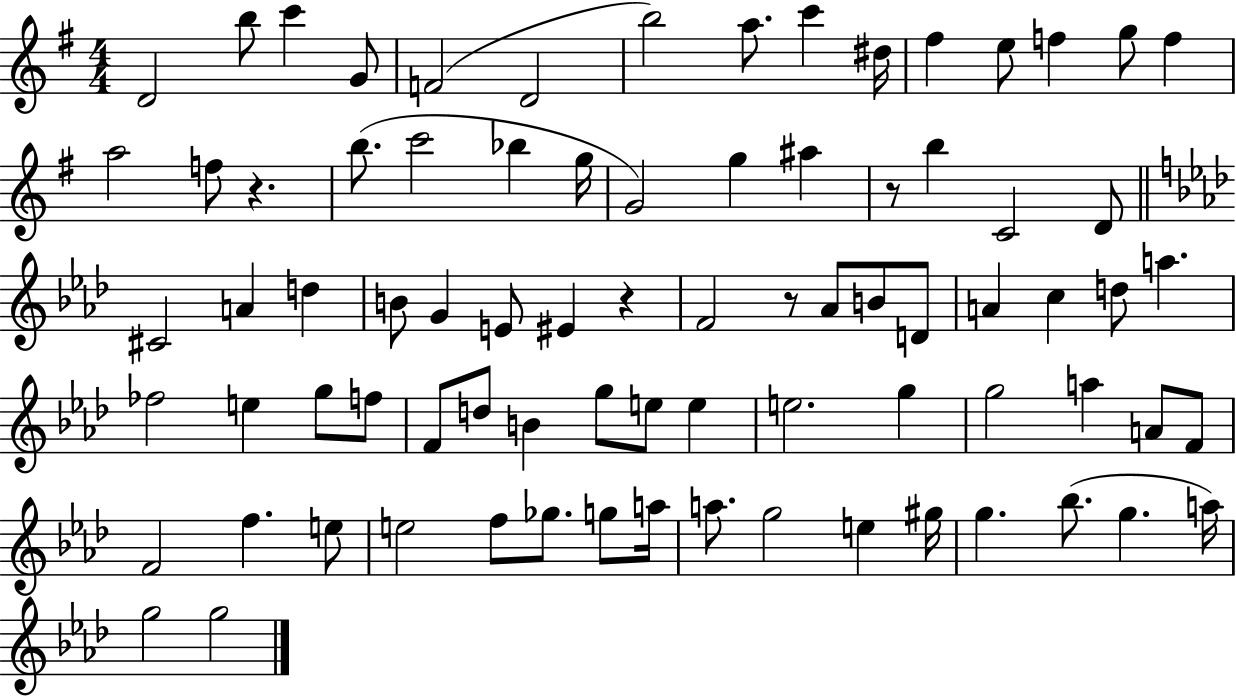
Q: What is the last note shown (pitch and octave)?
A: G5